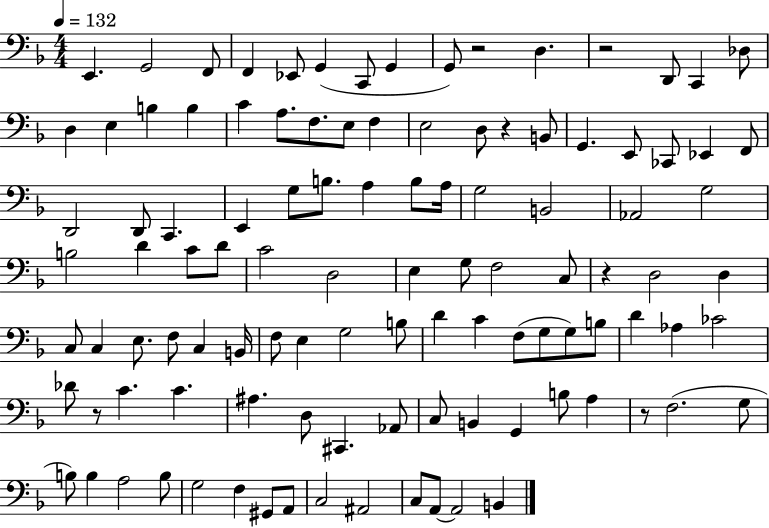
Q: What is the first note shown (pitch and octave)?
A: E2